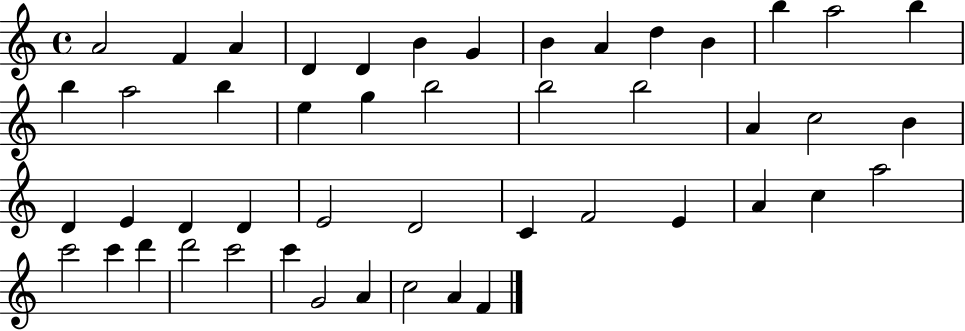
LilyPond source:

{
  \clef treble
  \time 4/4
  \defaultTimeSignature
  \key c \major
  a'2 f'4 a'4 | d'4 d'4 b'4 g'4 | b'4 a'4 d''4 b'4 | b''4 a''2 b''4 | \break b''4 a''2 b''4 | e''4 g''4 b''2 | b''2 b''2 | a'4 c''2 b'4 | \break d'4 e'4 d'4 d'4 | e'2 d'2 | c'4 f'2 e'4 | a'4 c''4 a''2 | \break c'''2 c'''4 d'''4 | d'''2 c'''2 | c'''4 g'2 a'4 | c''2 a'4 f'4 | \break \bar "|."
}